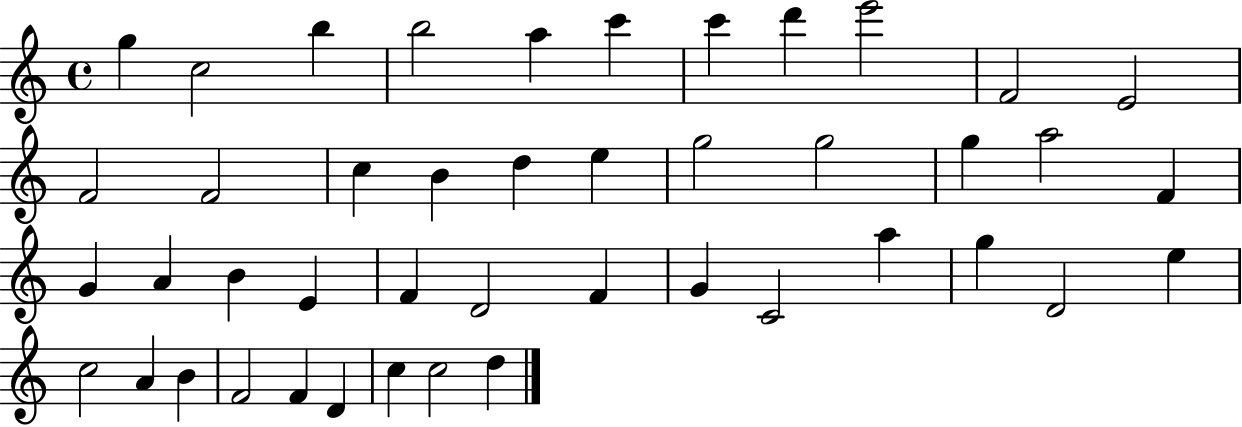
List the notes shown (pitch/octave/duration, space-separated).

G5/q C5/h B5/q B5/h A5/q C6/q C6/q D6/q E6/h F4/h E4/h F4/h F4/h C5/q B4/q D5/q E5/q G5/h G5/h G5/q A5/h F4/q G4/q A4/q B4/q E4/q F4/q D4/h F4/q G4/q C4/h A5/q G5/q D4/h E5/q C5/h A4/q B4/q F4/h F4/q D4/q C5/q C5/h D5/q